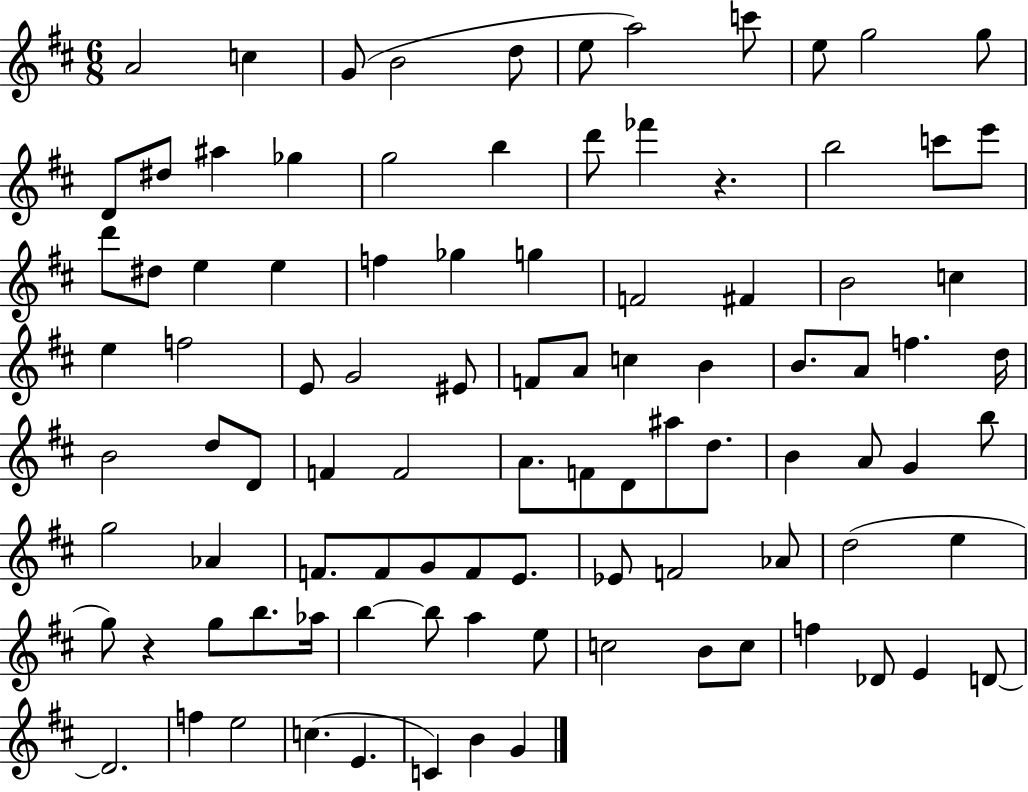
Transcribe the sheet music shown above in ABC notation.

X:1
T:
M:6/8
L:1/8
K:D
A4 =c2 | (G B4 d | e a4) =c' | e g4 g |
D ^d ^a2 _g2 | g4 b2 | d' _f'2 z3 | b4 =c' e' |
d' ^d e2 e2 | =f2 _g2 =g2 | =F4 ^F2 | B4 =c2 |
e2 =f4 | E G4 ^E | =F A =c2 B2 | B3/2 A =f3 d/2 |
B4 d D | =F2 =F4 | A3/2 =F D ^a d3/2 | B2 A G2 b |
g4 _A2 | =F3/2 =F G =F E3/2 | _E =F4 _A | (d4 e2 |
g) z2 g b3/2 _a/2 | b2- b a2 e | =c4 B =c | =f2 _D E2 =D- |
D6 | =f2 e4 | (=c3 E3 | =C2) B2 G2 |]